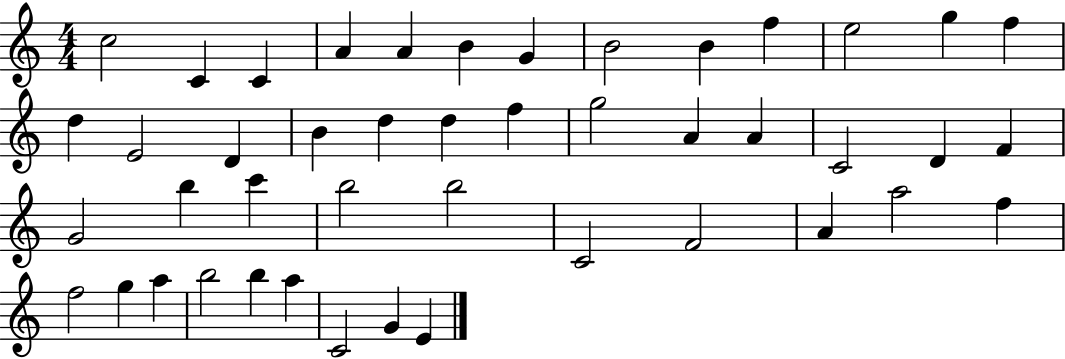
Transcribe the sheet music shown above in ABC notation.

X:1
T:
M:4/4
L:1/8
K:C
c4 C2 C2 | A2 A2 B2 G2 | B4 B2 f2 | e4 g2 f2 |
d2 E4 D2 | B2 d2 d2 f2 | g4 A2 A2 | C4 D2 F2 |
G4 b2 c'2 | b4 b4 | C4 F4 | A2 a4 f2 |
f4 g2 a2 | b4 b2 a2 | C4 G2 E2 |]